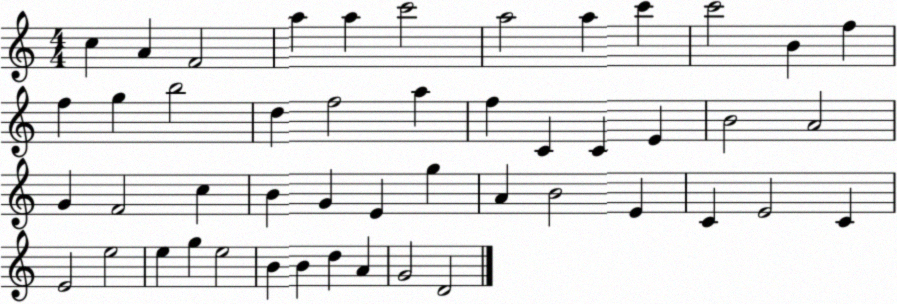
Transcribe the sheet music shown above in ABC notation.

X:1
T:
M:4/4
L:1/8
K:C
c2 A2 F4 | a2 a2 c'4 | a4 a2 c'2 | c'4 B2 f2 |
f2 g2 b4 | d2 f4 a2 | f2 C2 C2 E2 | B4 A4 |
G2 F4 c2 | B2 G2 E2 g2 | A2 B4 E2 | C2 E4 C2 |
E4 e4 | e2 g2 e4 | B2 B2 d2 A2 | G4 D4 |]